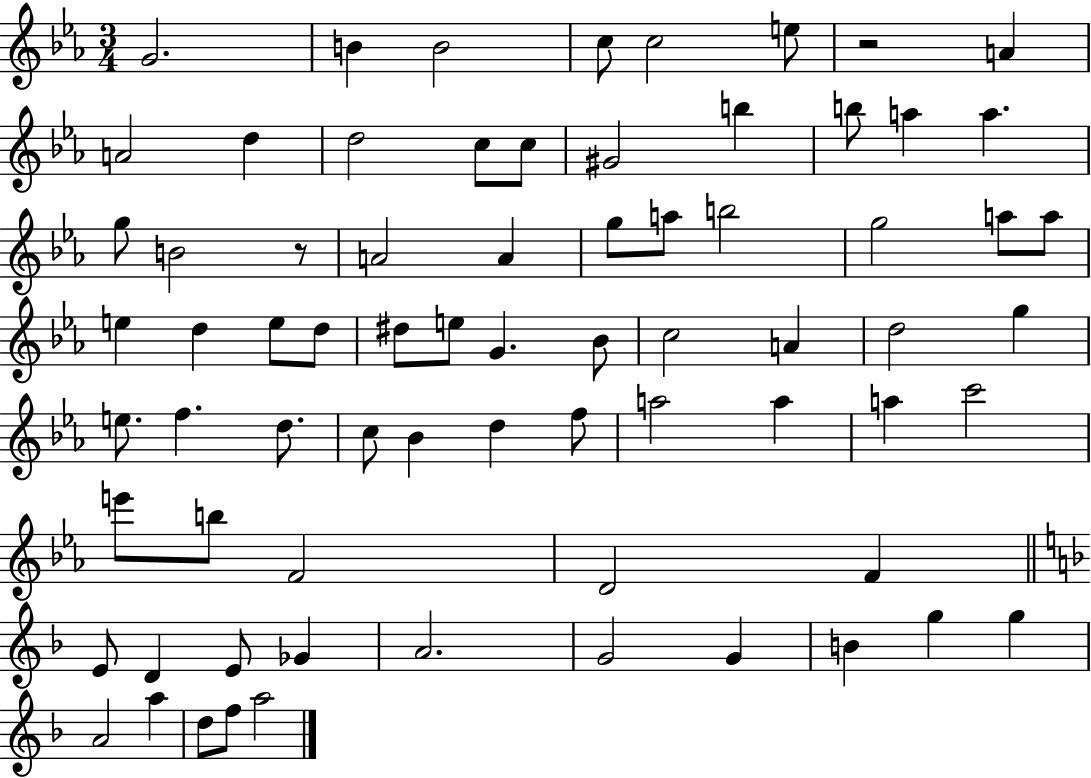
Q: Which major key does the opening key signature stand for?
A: Eb major